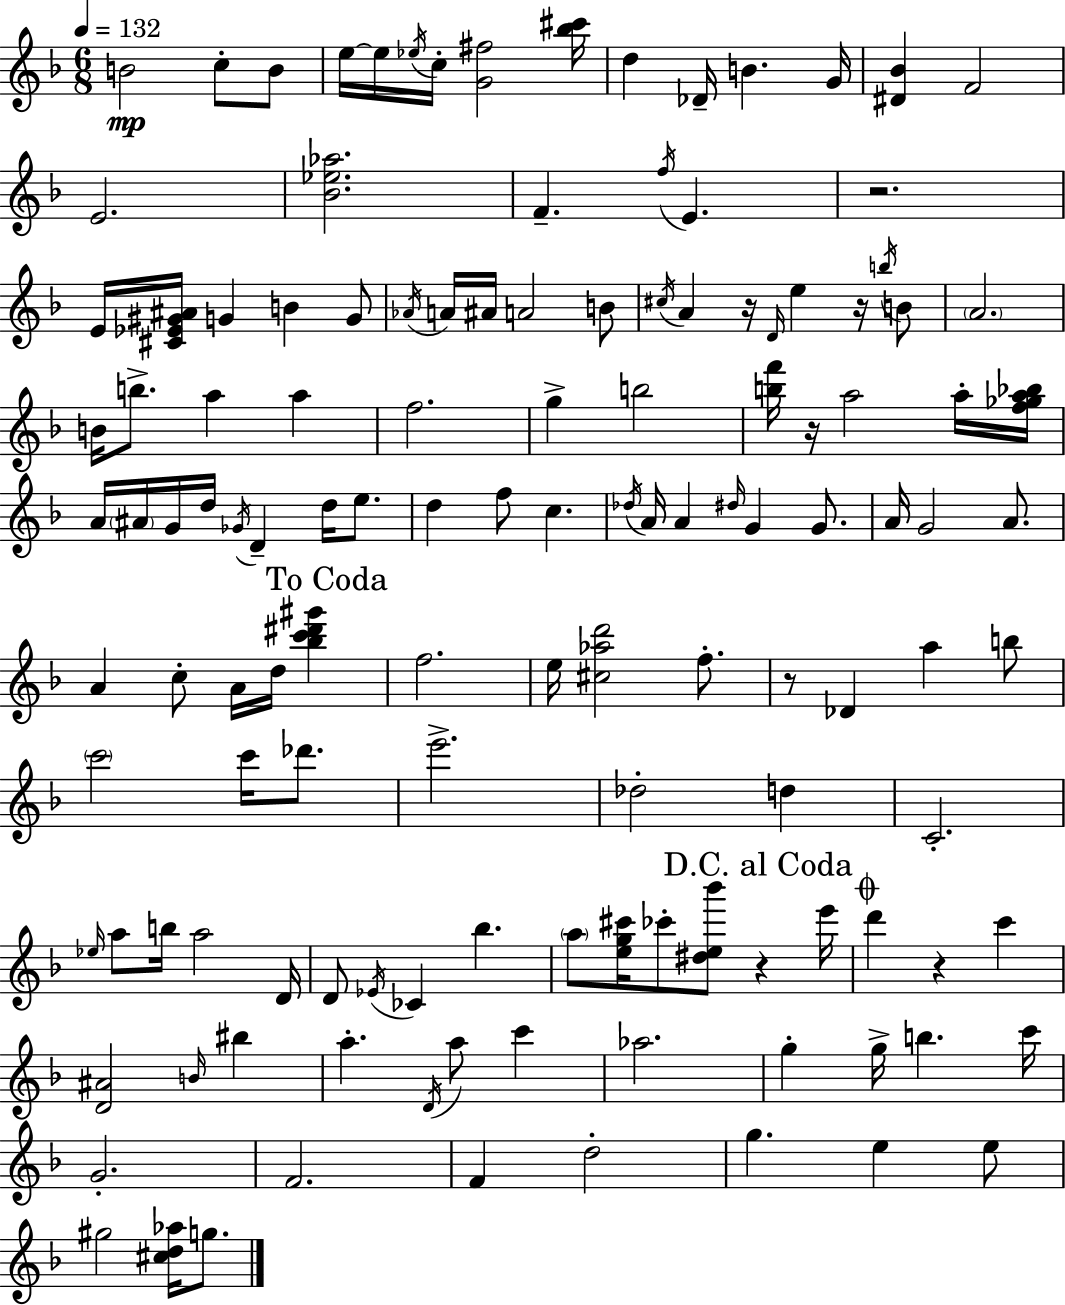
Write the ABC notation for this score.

X:1
T:
M:6/8
L:1/8
Q:1/4=132
K:F
!mp!=B4 .c =B | e/2- e/2 {/_e/2} .c/2 [G^f]4 [b^c']/2 | d2 !tenuto!_D/2 =B3 G/2 | [^DB]2 F4 |
E6 | [B_e_a]6 | !tenuto!F3 {/f/2} E3 | z6 |
E/2 [^C_E^G^A]/2 =G2 =B2 =G | {/_A/2} =A/2 ^A/2 =A4 =B | {/^c/2} A2 z/2 {D/2} e2 z/2 {/=b/2} =B | A6 |
=B/2 !accent!=b3/2 a2 a2 | f6 | !accent!g2 =b4 | [=bf']/2 z/2 a4 .a/2 [f_ga_b]/2 |
A/2 ^A/2 G/2 d/2 {/_G/2} !tenuto!D2 d/2 e3/2 | d2 f c3 | {/_d/2} A/2 A2 {^d/2} G2 G3/2 | A/2 G4 A3/2 |
A2 .c A/2 d/2 [bc'^d'^g']2 "^To Coda"| f6 | e/2 [^c_ad']4 .f3/2 | z _D2 a2 =b |
c'4 c'/2 _d'3/2 | !accent!e'6 | ._d4 =d2 | .C6 |
{_e/2} a =b/2 a4 D/2 | D {/_E/2} _C2 b3 | a [eg^c']/2 ._c' [^deb'] z2 e'/2 "^D.C. al Coda"| !coda!d'2 z2 c'2 |
[D^A]4 {=B/2} ^b2 | .a3 {/D/2} a c'2 | _a6 | .g2 !accent!g/2 =b3 c'/2 |
.G6 | F6 | F2 .d4 | g3 e2 e |
^g4 [^cd_a]/2 =g3/2 |]